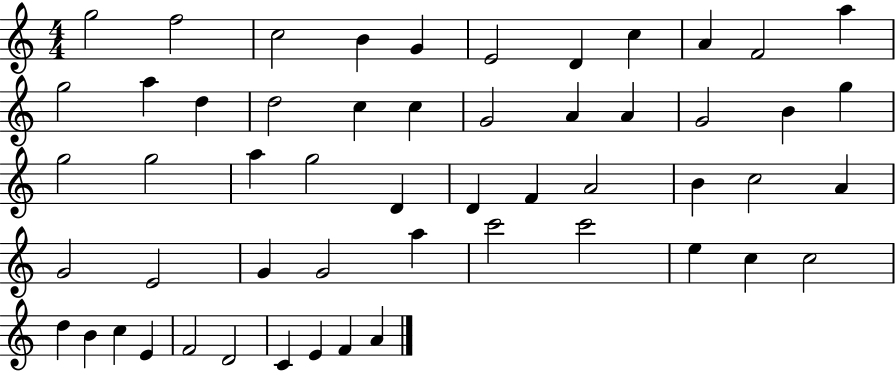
X:1
T:
M:4/4
L:1/8
K:C
g4 f4 | c4 B2 G2 | E4 D2 c2 | A2 F4 a2 |
g4 a2 d2 | d4 c2 c2 | G4 A2 A2 | G4 B2 g2 |
g4 g4 | a2 g4 D2 | D2 F2 A4 | B2 c4 A2 |
G4 E4 | G2 G4 a2 | c'4 c'4 | e2 c2 c4 |
d2 B2 c2 E2 | F4 D4 | C2 E2 F2 A2 |]